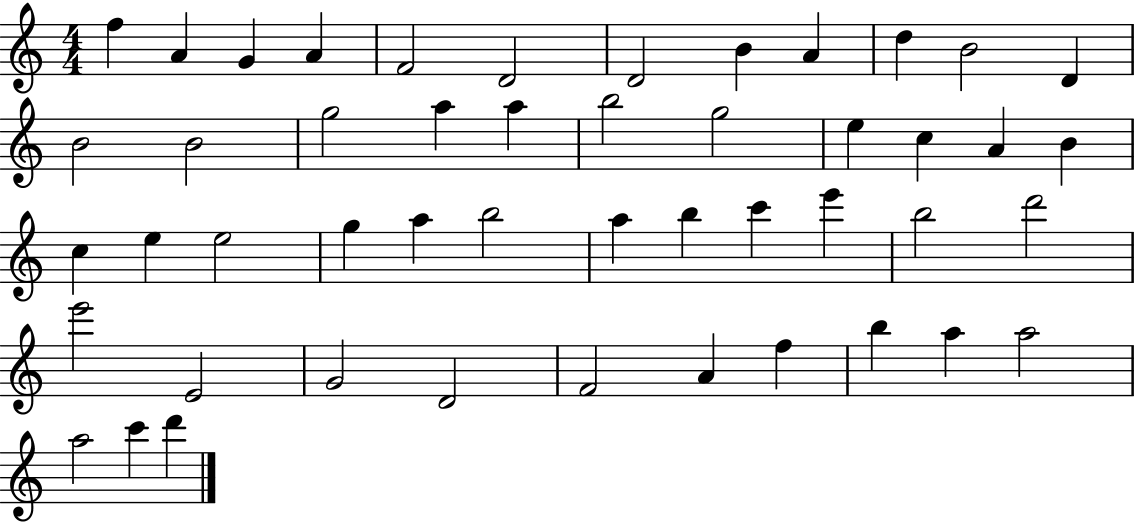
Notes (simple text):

F5/q A4/q G4/q A4/q F4/h D4/h D4/h B4/q A4/q D5/q B4/h D4/q B4/h B4/h G5/h A5/q A5/q B5/h G5/h E5/q C5/q A4/q B4/q C5/q E5/q E5/h G5/q A5/q B5/h A5/q B5/q C6/q E6/q B5/h D6/h E6/h E4/h G4/h D4/h F4/h A4/q F5/q B5/q A5/q A5/h A5/h C6/q D6/q